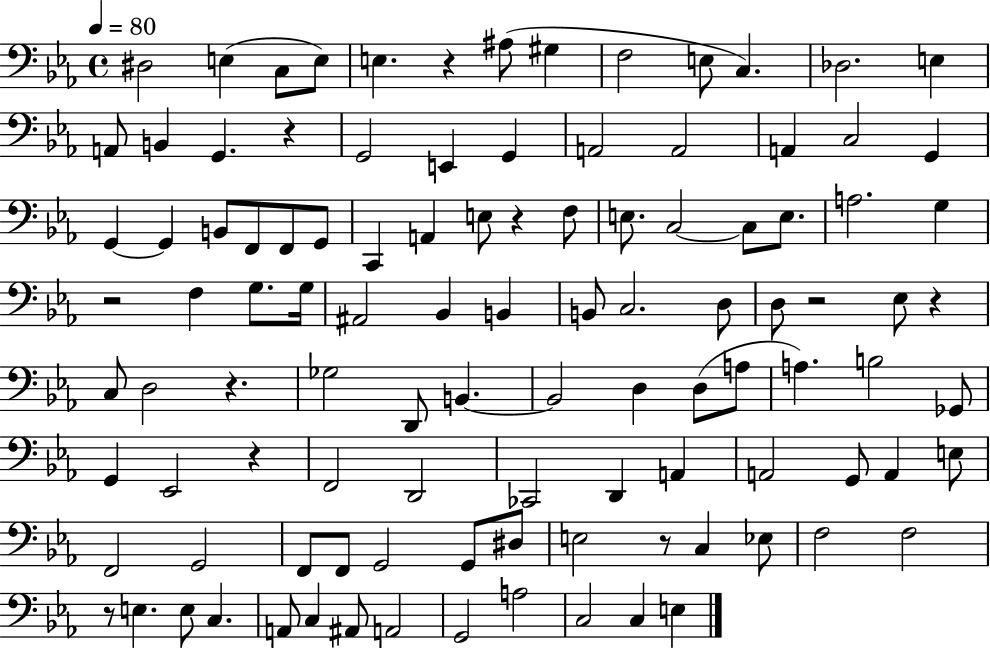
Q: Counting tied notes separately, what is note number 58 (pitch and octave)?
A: D3